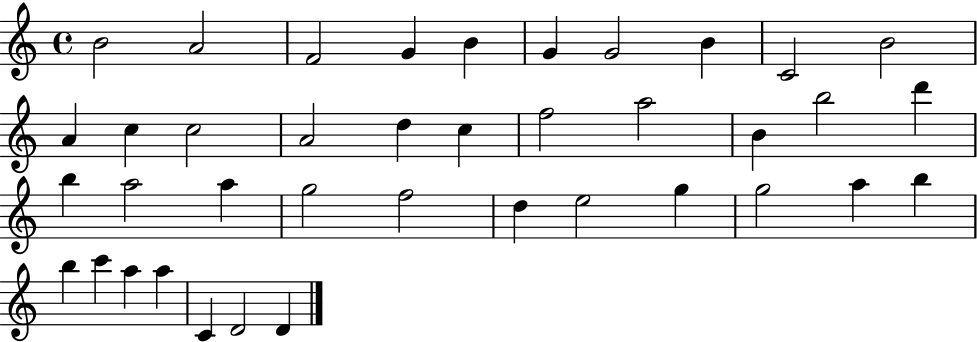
{
  \clef treble
  \time 4/4
  \defaultTimeSignature
  \key c \major
  b'2 a'2 | f'2 g'4 b'4 | g'4 g'2 b'4 | c'2 b'2 | \break a'4 c''4 c''2 | a'2 d''4 c''4 | f''2 a''2 | b'4 b''2 d'''4 | \break b''4 a''2 a''4 | g''2 f''2 | d''4 e''2 g''4 | g''2 a''4 b''4 | \break b''4 c'''4 a''4 a''4 | c'4 d'2 d'4 | \bar "|."
}